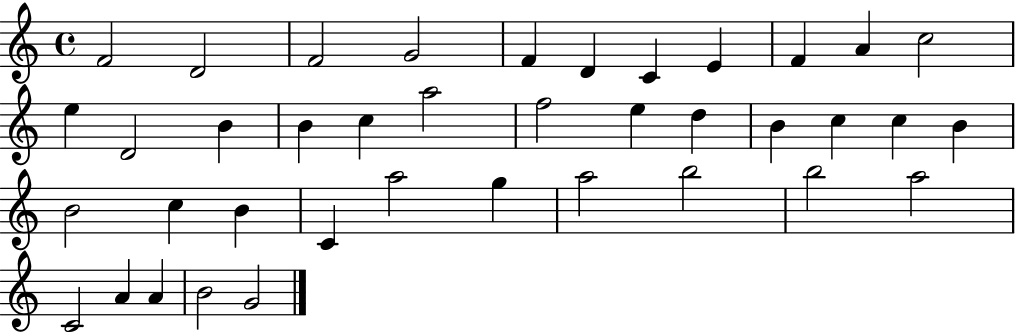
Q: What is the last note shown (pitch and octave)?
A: G4